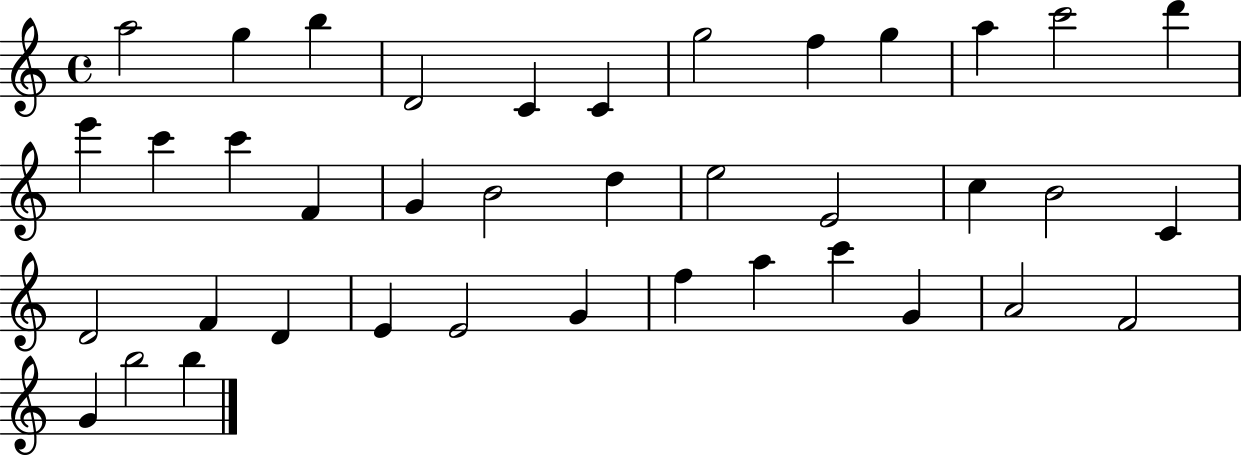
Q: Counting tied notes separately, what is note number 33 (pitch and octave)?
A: C6